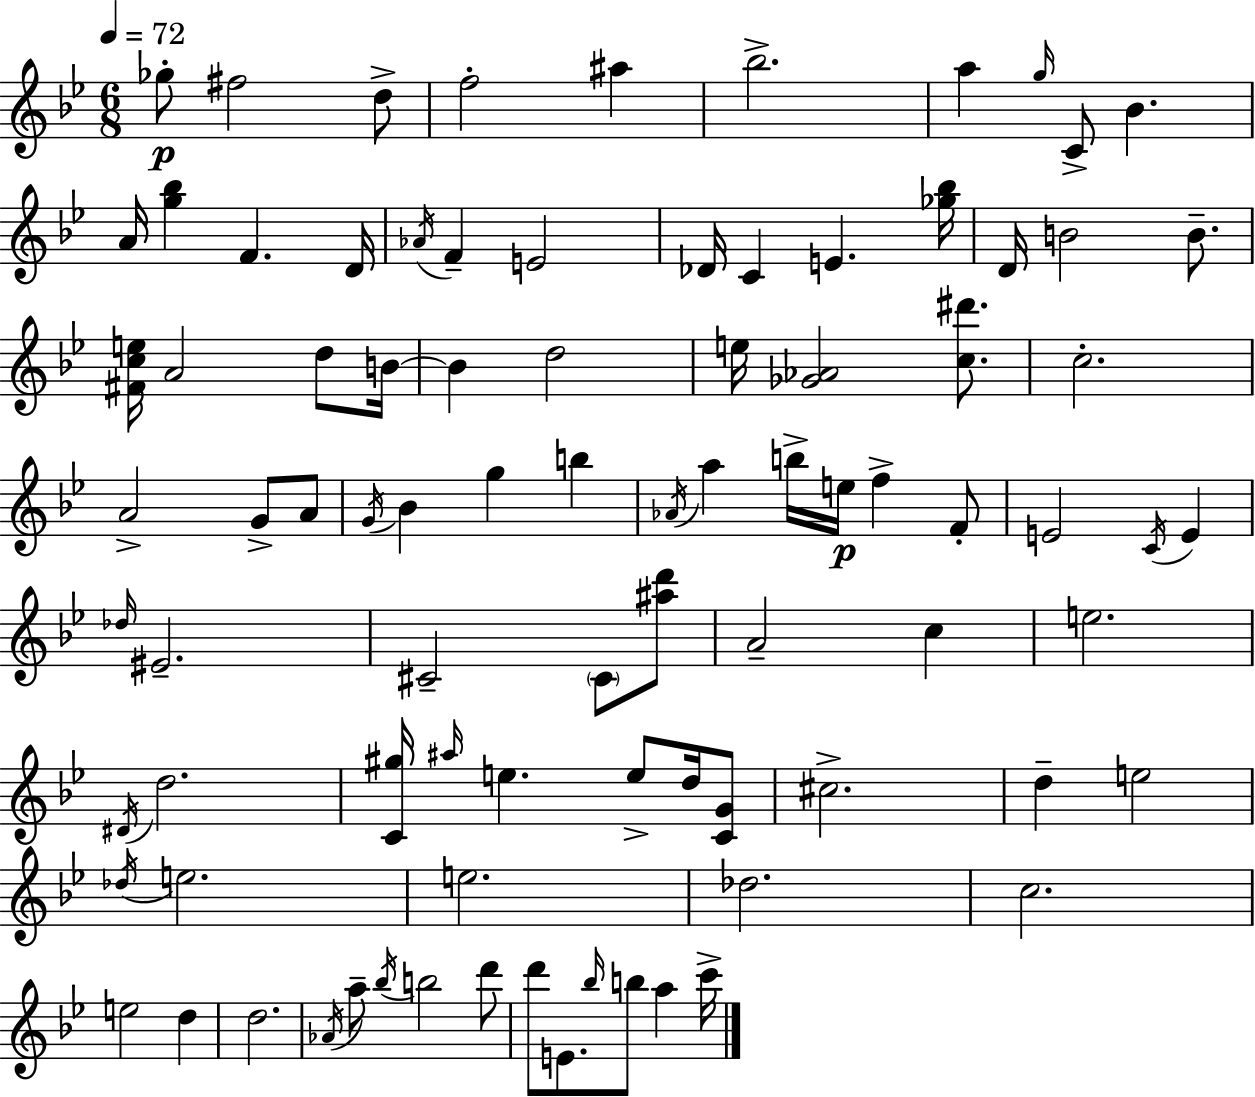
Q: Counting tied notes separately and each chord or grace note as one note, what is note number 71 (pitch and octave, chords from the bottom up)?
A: E5